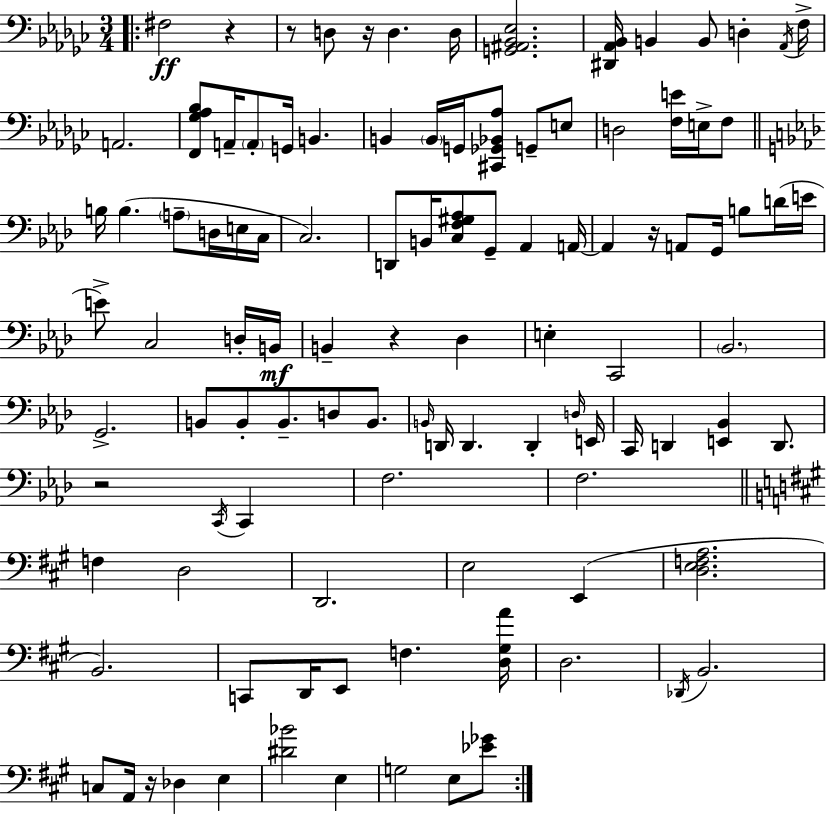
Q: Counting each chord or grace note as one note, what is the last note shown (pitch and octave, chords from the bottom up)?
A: [Eb4,Gb4]